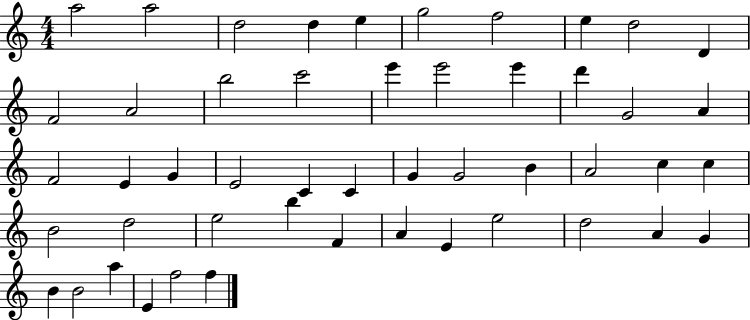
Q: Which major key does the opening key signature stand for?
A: C major